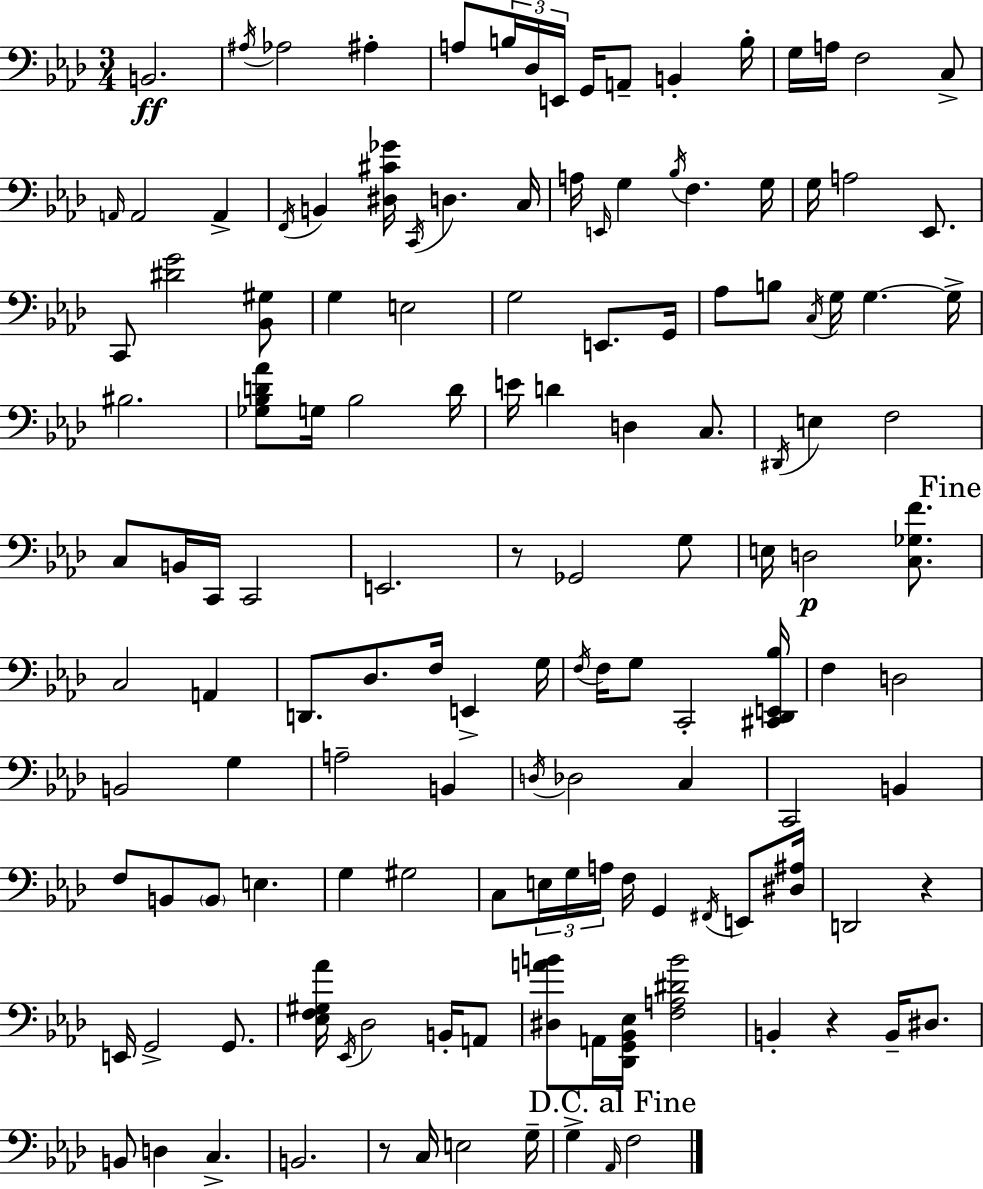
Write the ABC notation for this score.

X:1
T:
M:3/4
L:1/8
K:Ab clef=bass
!ff!=B,,6 | {/^A,/2} _A,4 .^A,2 | =A, (3=B,/2 D,/2 =E,,/2 G,,/2 !tenuto!=A,, .=B,,2 .=B,/2 | G,/2 =A,/2 F,4 !accent!C, |
{=A,,/2} =A,,4 !accent!=A,,2 | {/F,,/2} =B,,2 [^D,^C_G]/2 {/=C,,/2} =D,3 =C,/2 | =A,/2 {=E,,/2} G,2 {/B,/2} F,3 G,/2 | G,/2 =A,4 E,,3/2 |
C,, [^DG]4 [B,,^G,] | G,2 =E,4 | G,4 =E,,3/2 G,,/2 | A, =B, {/C,/2} G,/2 G,3- !accent!G,/2 |
^B,6 | [_G,B,=DA] =G,/2 B,4 =D/2 | =E/2 =D2 =D,2 C,3/2 | {/^D,,/2} =E,2 F,4 |
C, =B,,/2 C,,/2 C,,4 | =E,,6 | z _G,,4 =G, | =E,/2 !p!=D,4 [C,_G,F]3/2 "^Fine"|
C,4 =A,,2 | =D,,3/2 _D,3/2 F,/2 !accent!=E,,2 G,/2 | {/F,/2} F,/2 G, .C,,4 [^C,,D,,=E,,B,]/2 | F,2 =D,4 |
=B,,4 G,2 | !tenuto!=A,4 =B,,2 | {/=D,/2} _D,4 C,2 | C,,4 =B,,2 |
F, =B,, =B,, =E,3 | G,2 ^G,4 | C, (3=E,/2 G,/2 =A,/2 F,/2 G,,2 {/^F,,/2} =E,, [^D,^A,]/2 | =D,,4 z2 |
=E,,/2 !accent!G,,4 G,,3/2 | [E,F,^G,A]/2 {/E,,/2} D,4 .=B,,/2 =A,, | [^D,=A=B] =A,,/2 [_D,,G,,_B,,E,]/2 [F,=A,^D=B]4 | .=B,,2 z2 !tenuto!=B,,/2 ^D,3/2 |
=B,, =D,2 !accent!C,3 | =B,,6 | z C,/2 =E,4 !tenuto!G,/2 | !accent!G,2 {A,,/2} F,4 "^D.C. al Fine"|]